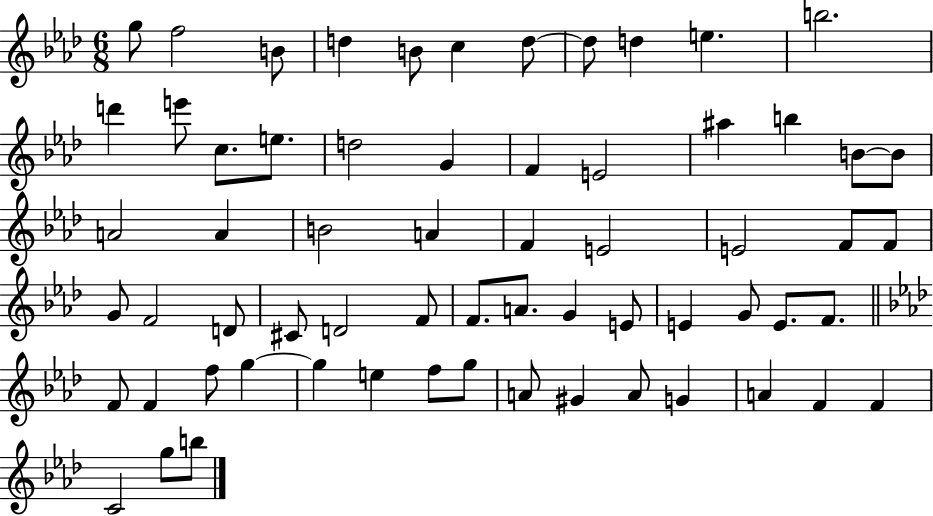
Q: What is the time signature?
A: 6/8